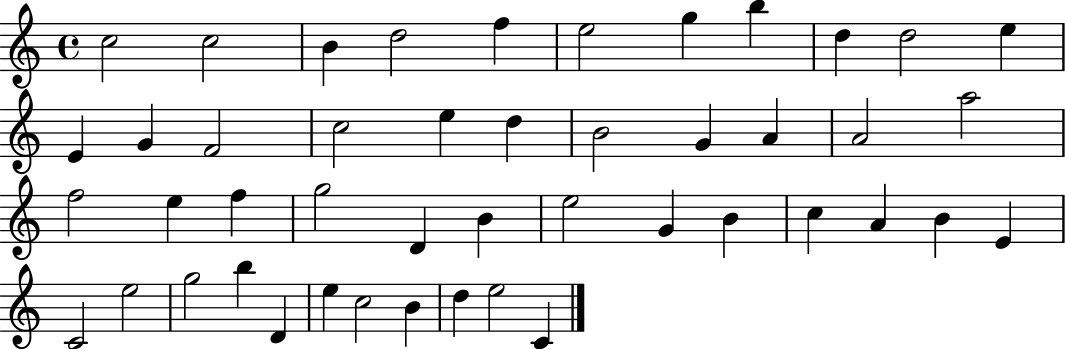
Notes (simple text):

C5/h C5/h B4/q D5/h F5/q E5/h G5/q B5/q D5/q D5/h E5/q E4/q G4/q F4/h C5/h E5/q D5/q B4/h G4/q A4/q A4/h A5/h F5/h E5/q F5/q G5/h D4/q B4/q E5/h G4/q B4/q C5/q A4/q B4/q E4/q C4/h E5/h G5/h B5/q D4/q E5/q C5/h B4/q D5/q E5/h C4/q